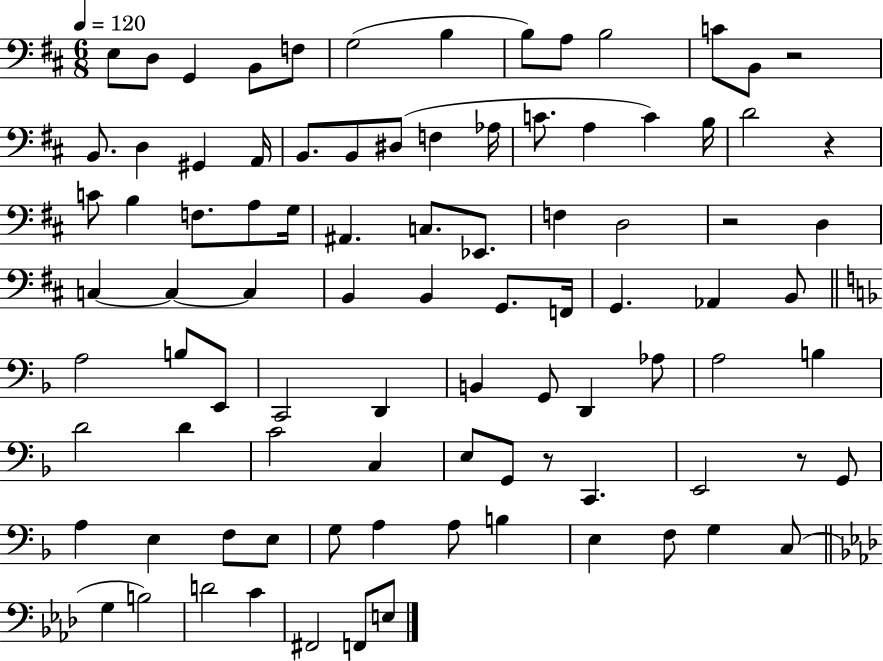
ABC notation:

X:1
T:
M:6/8
L:1/8
Q:1/4=120
K:D clef=bass
E, D, G,,2 B,, =F, | (G,4 B,2 | B,) A, B,4 | =C B,, z4 |
B,,3/2 D,2 ^G,,2 A,,/2 | B,,3/2 B,, (^D, =F,2 _A,/2 | =C3/2 A,2 =C2) B,/2 | D4 z2 |
=C B,2 =F,3/2 A, G,/2 | ^A,,3 =C,3/2 _E,,3/2 | =F,2 D,4 | z4 D,2 |
=C,2- =C,2- =C,2 | B,,2 B,,2 G,,3/2 =F,,/2 | G,,3 _A,,2 B,, ||
K:F clef=bass
A,4 =B, E,, | C,,4 D,,2 | =B,,2 G,, D,,2 _A, | A,4 =B,2 |
D4 D2 | C4 C,2 | E, G,, z C,,3 | E,,4 z G,, |
A,2 E,2 F, E, | G, A,2 A, =B,2 | E,2 F, G,2 (C, ||
K:Ab clef=bass
G,2 =B,4) | =D4 C2 | ^F,,4 =F,, =E, |]